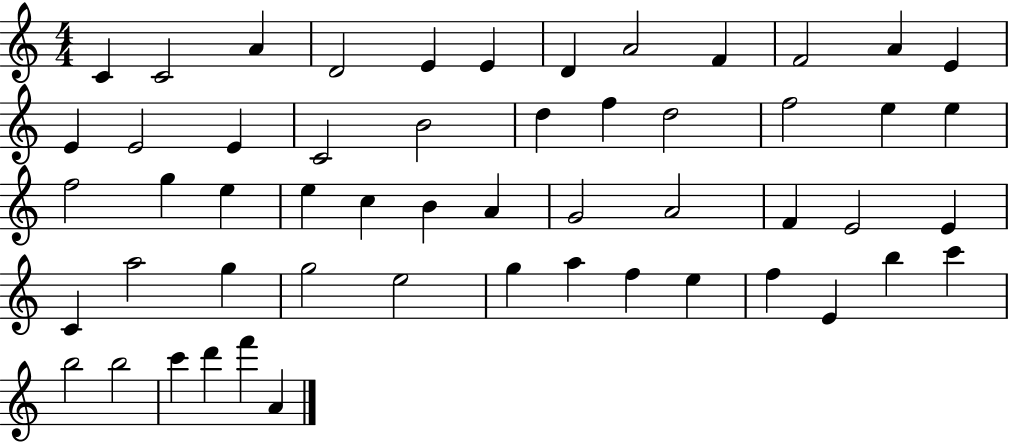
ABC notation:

X:1
T:
M:4/4
L:1/8
K:C
C2 C4 A2 | D4 E2 E2 | D2 A4 F2 | F4 A2 E2 |
E2 E4 E2 | C4 B4 | d2 f2 d4 | f4 e2 e2 |
f4 g2 e2 | e2 c2 B2 A2 | G4 A4 | F2 E4 E2 |
C2 a4 g2 | g4 e4 | g2 a2 f2 e2 | f2 E2 b2 c'2 |
b4 b4 | c'2 d'2 f'2 A2 |]